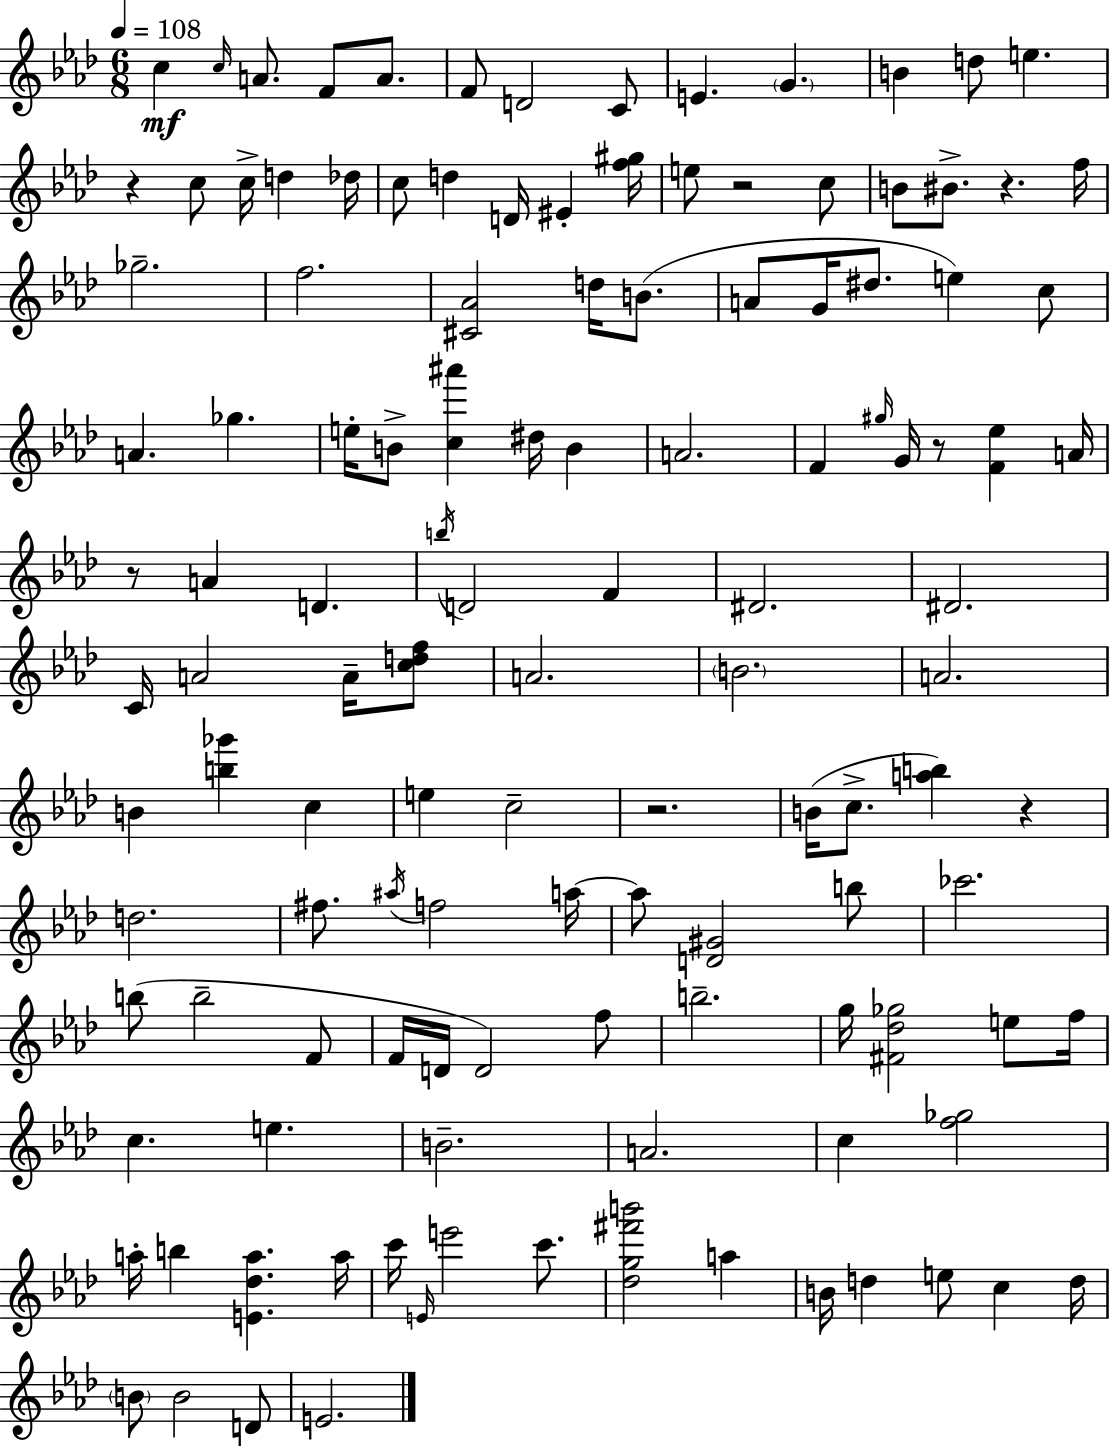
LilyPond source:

{
  \clef treble
  \numericTimeSignature
  \time 6/8
  \key f \minor
  \tempo 4 = 108
  c''4\mf \grace { c''16 } a'8. f'8 a'8. | f'8 d'2 c'8 | e'4. \parenthesize g'4. | b'4 d''8 e''4. | \break r4 c''8 c''16-> d''4 des''16 | c''8 d''4 d'16 eis'4-. <f'' gis''>16 | e''8 r2 c''8 | b'8 bis'8.-> r4. f''16 | \break ges''2.-- | f''2. | <cis' aes'>2 d''16 b'8.( | a'8 g'16 dis''8. e''4) c''8 | \break a'4. ges''4. | e''16-. b'8-> <c'' ais'''>4 dis''16 b'4 | a'2. | f'4 \grace { gis''16 } g'16 r8 <f' ees''>4 a'16 | \break r8 a'4 d'4. | \acciaccatura { b''16 } d'2 f'4 | dis'2. | dis'2. | \break c'16 a'2 a'16-- <c'' d'' f''>8 | a'2. | \parenthesize b'2. | a'2. | \break b'4 <b'' ges'''>4 c''4 | e''4 c''2-- | r2. | b'16( c''8.-> <a'' b''>4) r4 | \break d''2. | fis''8. \acciaccatura { ais''16 } f''2 a''16~ | a''8 <d' gis'>2 b''8 | ces'''2. | \break b''8( b''2-- f'8 | f'16 d'16 d'2) f''8 | b''2.-- | g''16 <fis' des'' ges''>2 e''8 f''16 | \break c''4. e''4. | b'2.-- | a'2. | c''4 <f'' ges''>2 | \break a''16-. b''4 <e' des'' a''>4. a''16 | c'''16 \grace { e'16 } e'''2 c'''8. | <des'' g'' fis''' b'''>2 a''4 | b'16 d''4 e''8 c''4 d''16 | \break \parenthesize b'8 b'2 d'8 | e'2. | \bar "|."
}